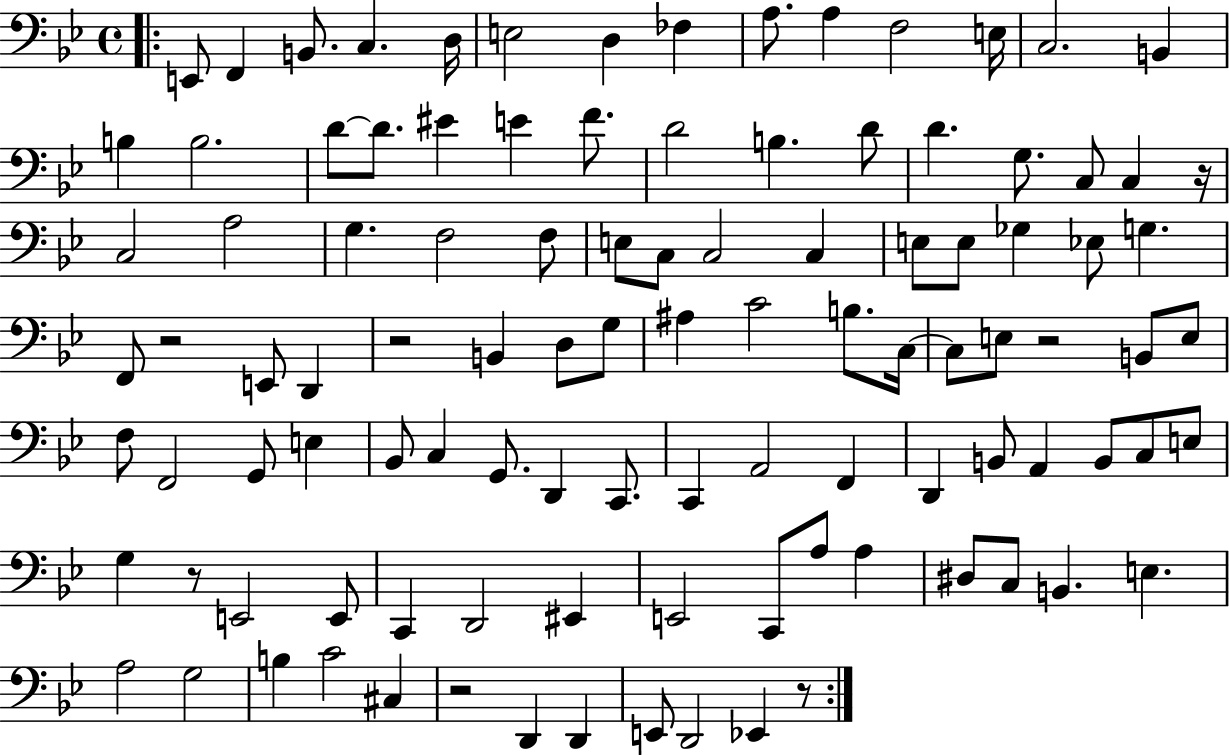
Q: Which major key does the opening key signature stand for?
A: Bb major